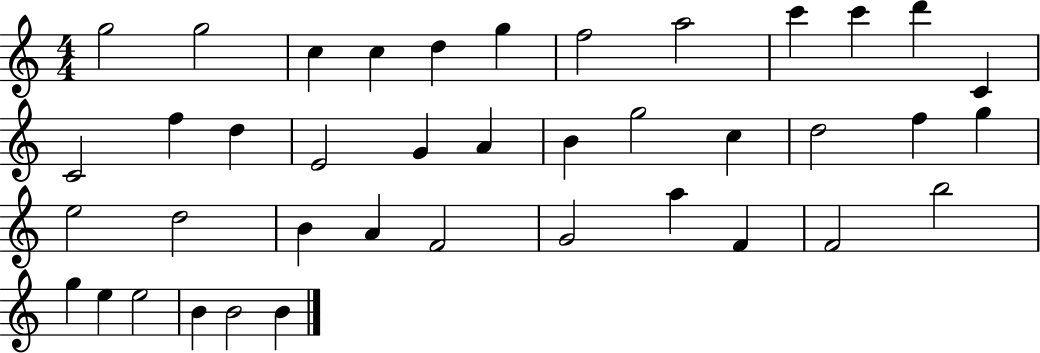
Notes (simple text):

G5/h G5/h C5/q C5/q D5/q G5/q F5/h A5/h C6/q C6/q D6/q C4/q C4/h F5/q D5/q E4/h G4/q A4/q B4/q G5/h C5/q D5/h F5/q G5/q E5/h D5/h B4/q A4/q F4/h G4/h A5/q F4/q F4/h B5/h G5/q E5/q E5/h B4/q B4/h B4/q